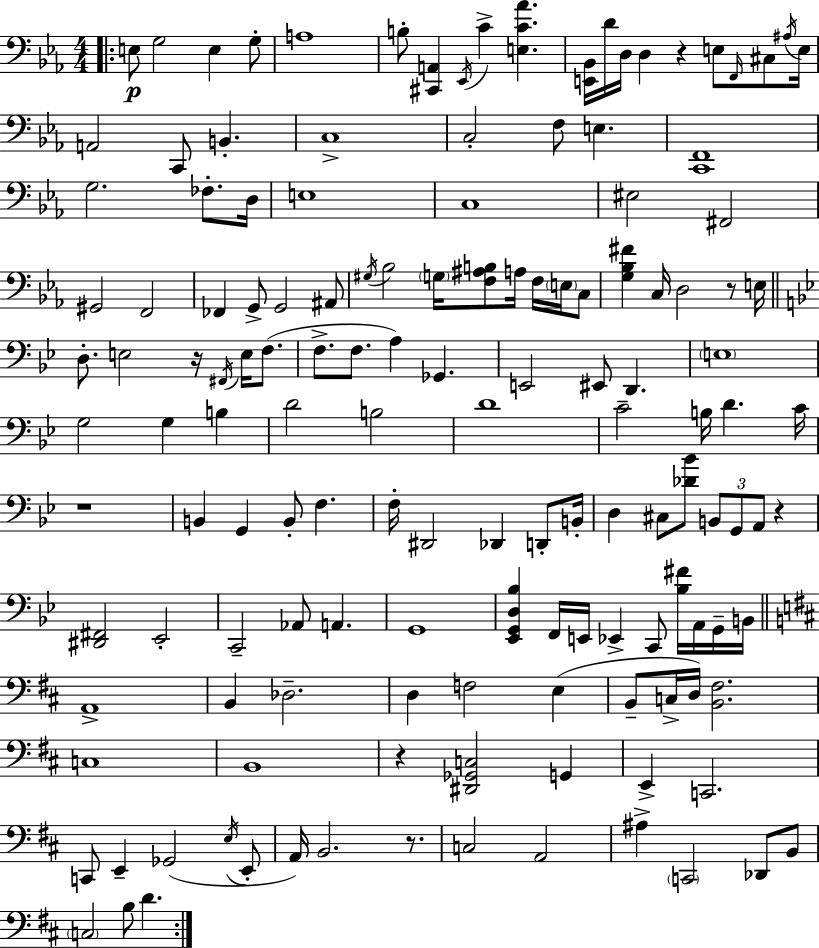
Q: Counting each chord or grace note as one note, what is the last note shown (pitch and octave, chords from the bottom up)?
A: D4